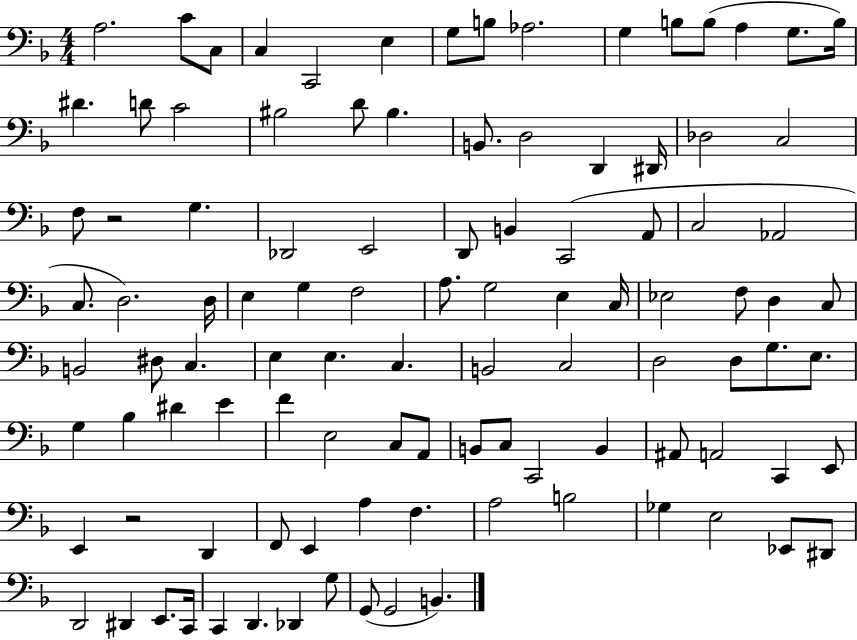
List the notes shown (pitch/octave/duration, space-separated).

A3/h. C4/e C3/e C3/q C2/h E3/q G3/e B3/e Ab3/h. G3/q B3/e B3/e A3/q G3/e. B3/s D#4/q. D4/e C4/h B#3/h D4/e B#3/q. B2/e. D3/h D2/q D#2/s Db3/h C3/h F3/e R/h G3/q. Db2/h E2/h D2/e B2/q C2/h A2/e C3/h Ab2/h C3/e. D3/h. D3/s E3/q G3/q F3/h A3/e. G3/h E3/q C3/s Eb3/h F3/e D3/q C3/e B2/h D#3/e C3/q. E3/q E3/q. C3/q. B2/h C3/h D3/h D3/e G3/e. E3/e. G3/q Bb3/q D#4/q E4/q F4/q E3/h C3/e A2/e B2/e C3/e C2/h B2/q A#2/e A2/h C2/q E2/e E2/q R/h D2/q F2/e E2/q A3/q F3/q. A3/h B3/h Gb3/q E3/h Eb2/e D#2/e D2/h D#2/q E2/e. C2/s C2/q D2/q. Db2/q G3/e G2/e G2/h B2/q.